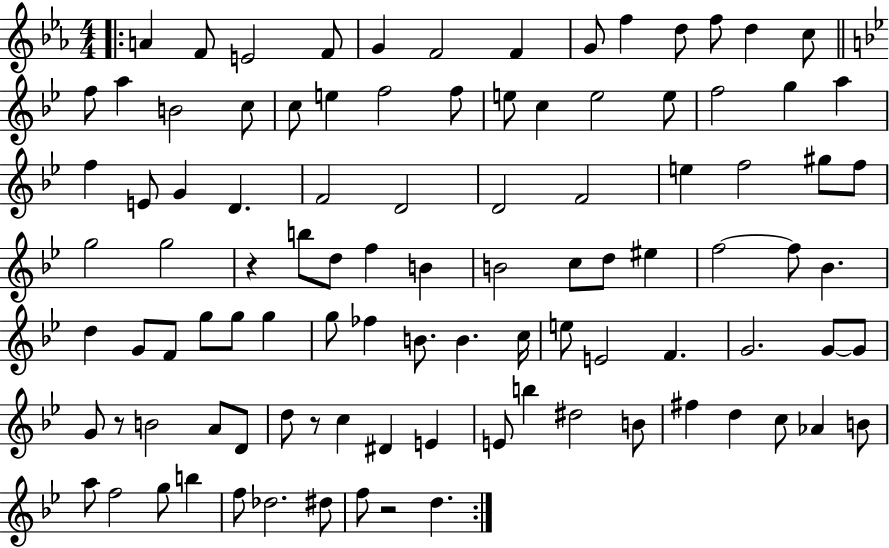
{
  \clef treble
  \numericTimeSignature
  \time 4/4
  \key ees \major
  \repeat volta 2 { \bar ".|:" a'4 f'8 e'2 f'8 | g'4 f'2 f'4 | g'8 f''4 d''8 f''8 d''4 c''8 | \bar "||" \break \key bes \major f''8 a''4 b'2 c''8 | c''8 e''4 f''2 f''8 | e''8 c''4 e''2 e''8 | f''2 g''4 a''4 | \break f''4 e'8 g'4 d'4. | f'2 d'2 | d'2 f'2 | e''4 f''2 gis''8 f''8 | \break g''2 g''2 | r4 b''8 d''8 f''4 b'4 | b'2 c''8 d''8 eis''4 | f''2~ f''8 bes'4. | \break d''4 g'8 f'8 g''8 g''8 g''4 | g''8 fes''4 b'8. b'4. c''16 | e''8 e'2 f'4. | g'2. g'8~ g'8 | \break g'8 r8 b'2 a'8 d'8 | d''8 r8 c''4 dis'4 e'4 | e'8 b''4 dis''2 b'8 | fis''4 d''4 c''8 aes'4 b'8 | \break a''8 f''2 g''8 b''4 | f''8 des''2. dis''8 | f''8 r2 d''4. | }
}